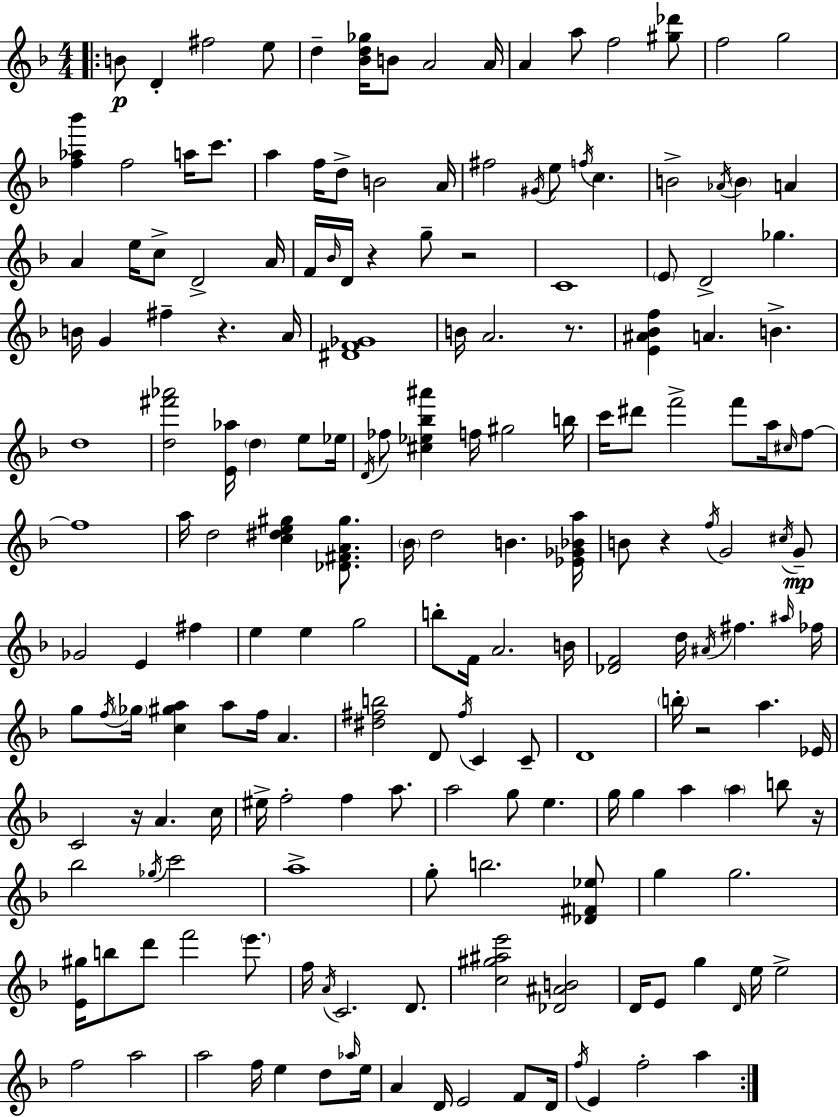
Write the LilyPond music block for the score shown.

{
  \clef treble
  \numericTimeSignature
  \time 4/4
  \key d \minor
  \repeat volta 2 { \bar ".|:" b'8\p d'4-. fis''2 e''8 | d''4-- <bes' d'' ges''>16 b'8 a'2 a'16 | a'4 a''8 f''2 <gis'' des'''>8 | f''2 g''2 | \break <f'' aes'' bes'''>4 f''2 a''16 c'''8. | a''4 f''16 d''8-> b'2 a'16 | fis''2 \acciaccatura { gis'16 } e''8 \acciaccatura { f''16 } c''4. | b'2-> \acciaccatura { aes'16 } \parenthesize b'4 a'4 | \break a'4 e''16 c''8-> d'2-> a'16 | f'16 \grace { bes'16 } d'16 r4 g''8-- r2 | c'1 | \parenthesize e'8 d'2-> ges''4. | \break b'16 g'4 fis''4-- r4. a'16 | <dis' f' ges'>1 | b'16 a'2. r8. | <e' ais' bes' f''>4 a'4. b'4.-> | \break d''1 | <d'' fis''' aes'''>2 <e' aes''>16 \parenthesize d''4 e''8 ees''16 | \acciaccatura { d'16 } fes''8 <cis'' ees'' bes'' ais'''>4 f''16 gis''2 b''16 | c'''16 dis'''8 f'''2-> f'''8 a''16 \grace { cis''16 } f''8~ | \break f''1 | a''16 d''2 <c'' dis'' e'' gis''>4 <des' fis' a' gis''>8. | \parenthesize bes'16 d''2 b'4. <ees' ges' bes' a''>16 | b'8 r4 \acciaccatura { f''16 } g'2 \acciaccatura { cis''16 } g'8--\mp | \break ges'2 e'4 fis''4 | e''4 e''4 g''2 | b''8-. f'16 a'2. b'16 | <des' f'>2 d''16 \acciaccatura { ais'16 } fis''4. \grace { ais''16 } fes''16 | \break g''8 \acciaccatura { f''16 } \parenthesize ges''16 <c'' gis'' a''>4 a''8 f''16 a'4. | <dis'' fis'' b''>2 d'8 \acciaccatura { fis''16 } c'4 c'8-- | d'1 | \parenthesize b''16-. r2 a''4. ees'16 | \break c'2 r16 a'4. c''16 | eis''16-> f''2-. f''4 a''8. | a''2 g''8 e''4. | g''16 g''4 a''4 \parenthesize a''4 b''8 r16 | \break bes''2 \acciaccatura { ges''16 } c'''2 | a''1-> | g''8-. b''2. <des' fis' ees''>8 | g''4 g''2. | \break <e' gis''>16 b''8 d'''8 f'''2 \parenthesize e'''8. | f''16 \acciaccatura { a'16 } c'2. d'8. | <c'' gis'' ais'' e'''>2 <des' ais' b'>2 | d'16 e'8 g''4 \grace { d'16 } e''16 e''2-> | \break f''2 a''2 | a''2 f''16 e''4 d''8 \grace { aes''16 } e''16 | a'4 d'16 e'2 f'8 d'16 | \acciaccatura { f''16 } e'4 f''2-. a''4 | \break }
}